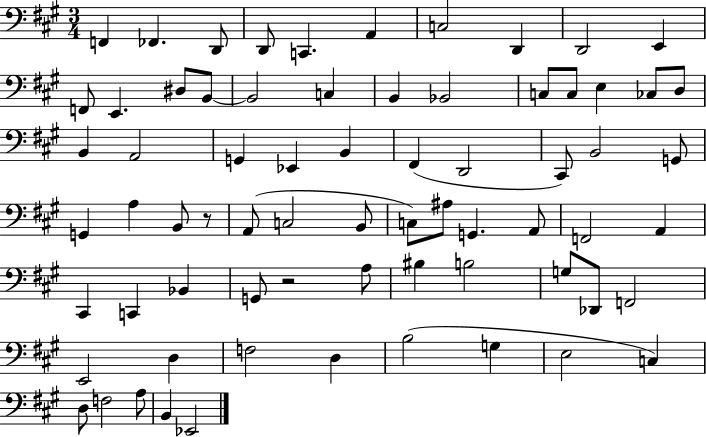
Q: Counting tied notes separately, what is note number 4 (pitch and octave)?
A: D2